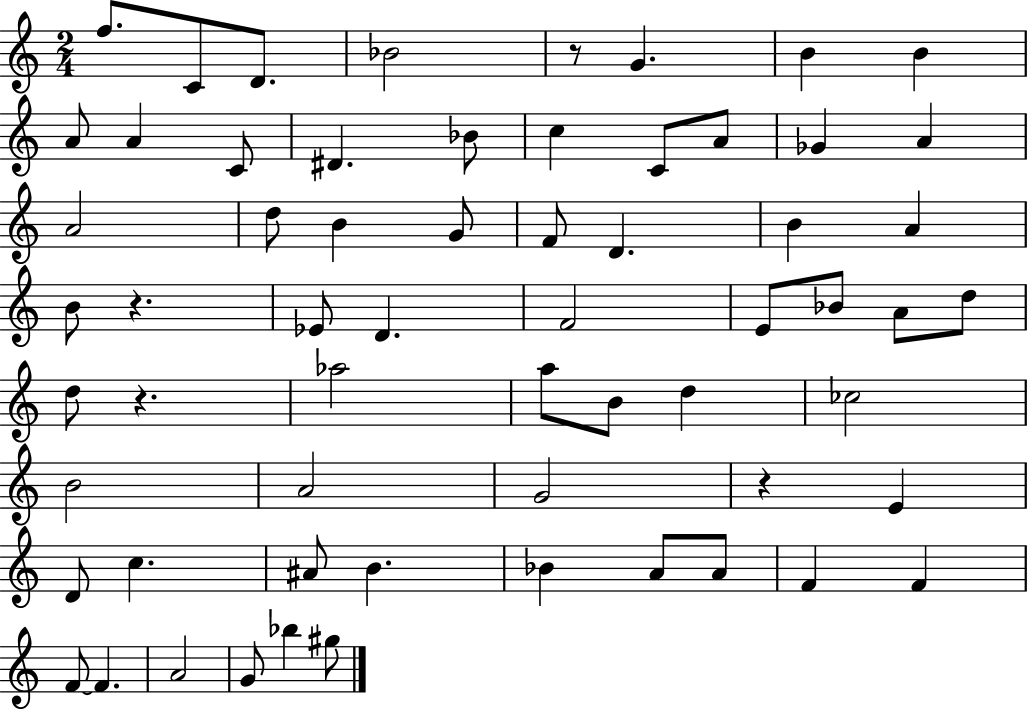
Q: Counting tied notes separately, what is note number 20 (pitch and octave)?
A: B4